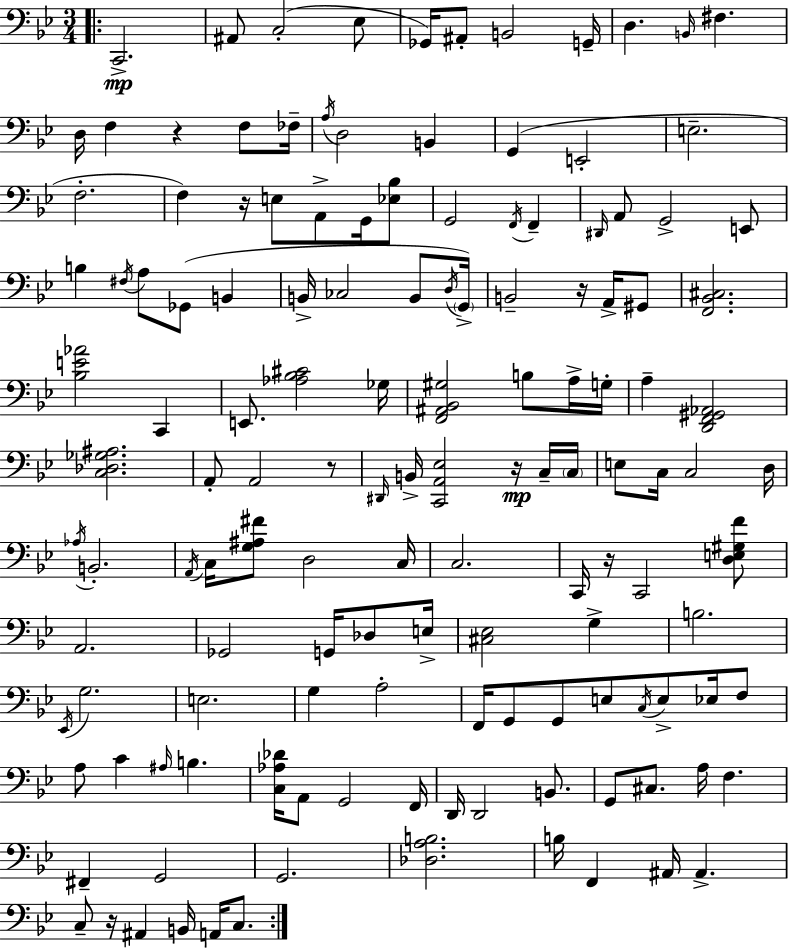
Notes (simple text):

C2/h. A#2/e C3/h Eb3/e Gb2/s A#2/e B2/h G2/s D3/q. {B2/s} F#3/q. D3/s F3/q R/q F3/e Fb3/s {A3/s} D3/h B2/q G2/q E2/h E3/h. F3/h. F3/q R/s E3/e A2/e G2/s [Eb3,Bb3]/e G2/h {F2/s} F2/q {D#2/s} A2/e G2/h E2/e B3/q {F#3/s} A3/e Gb2/e B2/q B2/s Cb3/h B2/e {D3/s} G2/s B2/h R/s A2/s G#2/e [F2,Bb2,C#3]/h. [Bb3,E4,Ab4]/h C2/q E2/e. [Ab3,Bb3,C#4]/h Gb3/s [F2,A#2,Bb2,G#3]/h B3/e A3/s G3/s A3/q [D2,F2,G#2,Ab2]/h [C3,Db3,Gb3,A#3]/h. A2/e A2/h R/e {D#2/s} B2/s [C2,A2,Eb3]/h R/s C3/s C3/s E3/e C3/s C3/h D3/s {Ab3/s} B2/h. {A2/s} C3/s [G3,A#3,F#4]/e D3/h C3/s C3/h. C2/s R/s C2/h [D3,E3,G#3,F4]/e A2/h. Gb2/h G2/s Db3/e E3/s [C#3,Eb3]/h G3/q B3/h. {Eb2/s} G3/h. E3/h. G3/q A3/h F2/s G2/e G2/e E3/e {C3/s} E3/e Eb3/s F3/e A3/e C4/q {A#3/s} B3/q. [C3,Ab3,Db4]/s A2/e G2/h F2/s D2/s D2/h B2/e. G2/e C#3/e. A3/s F3/q. F#2/q G2/h G2/h. [Db3,A3,B3]/h. B3/s F2/q A#2/s A#2/q. C3/e R/s A#2/q B2/s A2/s C3/e.